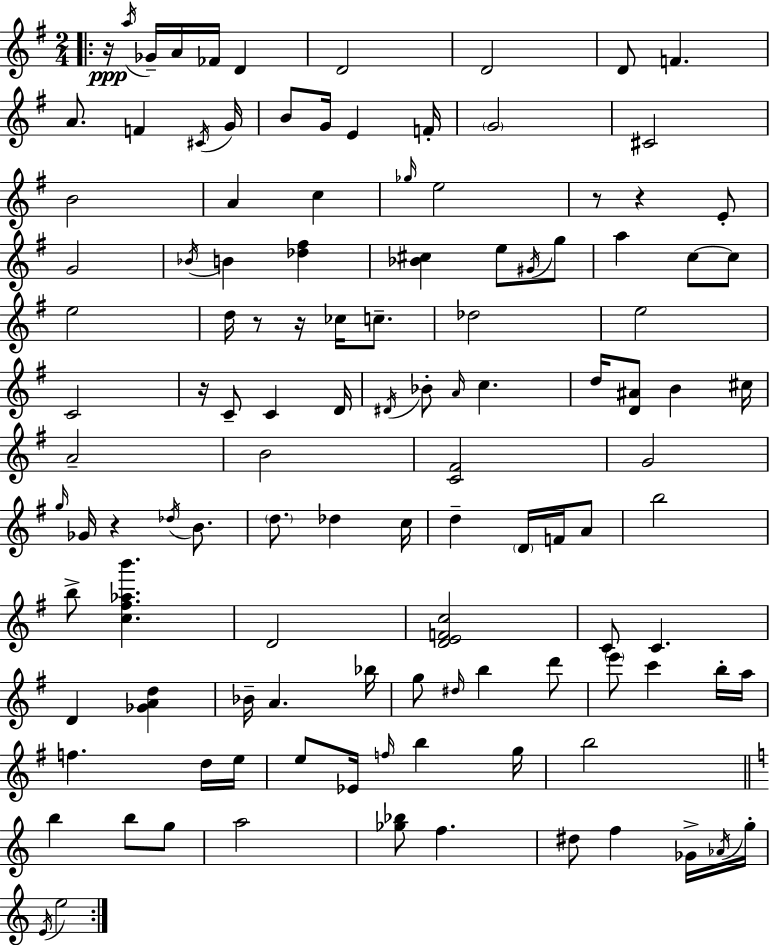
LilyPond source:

{
  \clef treble
  \numericTimeSignature
  \time 2/4
  \key e \minor
  \repeat volta 2 { \bar ".|:" r16\ppp \acciaccatura { a''16 } ges'16-- a'16 fes'16 d'4 | d'2 | d'2 | d'8 f'4. | \break a'8. f'4 \acciaccatura { cis'16 } g'16 | b'8 g'16 e'4 f'16-. | \parenthesize g'2 | cis'2 | \break b'2 | a'4 c''4 | \grace { ges''16 } e''2 | r8 r4 e'8-. | \break g'2 | \acciaccatura { bes'16 } b'4 <des'' fis''>4 | <bes' cis''>4 e''8 \acciaccatura { gis'16 } g''8 | a''4 c''8~ c''8 | \break e''2 | d''16 r8 r16 ces''16 c''8.-- | des''2 | e''2 | \break c'2 | r16 c'8-- c'4 d'16 | \acciaccatura { dis'16 } bes'8-. \grace { a'16 } c''4. | d''16 <d' ais'>8 b'4 cis''16 | \break a'2-- | b'2 | <c' fis'>2 | g'2 | \break \grace { g''16 } ges'16 r4 \acciaccatura { des''16 } b'8. | \parenthesize d''8. des''4 c''16 | d''4-- \parenthesize d'16 f'16 a'8 | b''2 | \break b''8-> <c'' fis'' aes'' b'''>4. | d'2 | <d' e' f' c''>2 | c'8 c'4. | \break d'4 <ges' a' d''>4 | bes'16-- a'4. bes''16 | g''8 \grace { dis''16 } b''4 d'''8 | \parenthesize e'''8 c'''4 b''16-. a''16 | \break f''4. d''16 e''16 | e''8 ees'16 \grace { f''16 } b''4 g''16 | b''2 | \bar "||" \break \key c \major b''4 b''8 g''8 | a''2 | <ges'' bes''>8 f''4. | dis''8 f''4 ges'16-> \acciaccatura { aes'16 } g''16-. | \break \acciaccatura { e'16 } e''2 | }
}